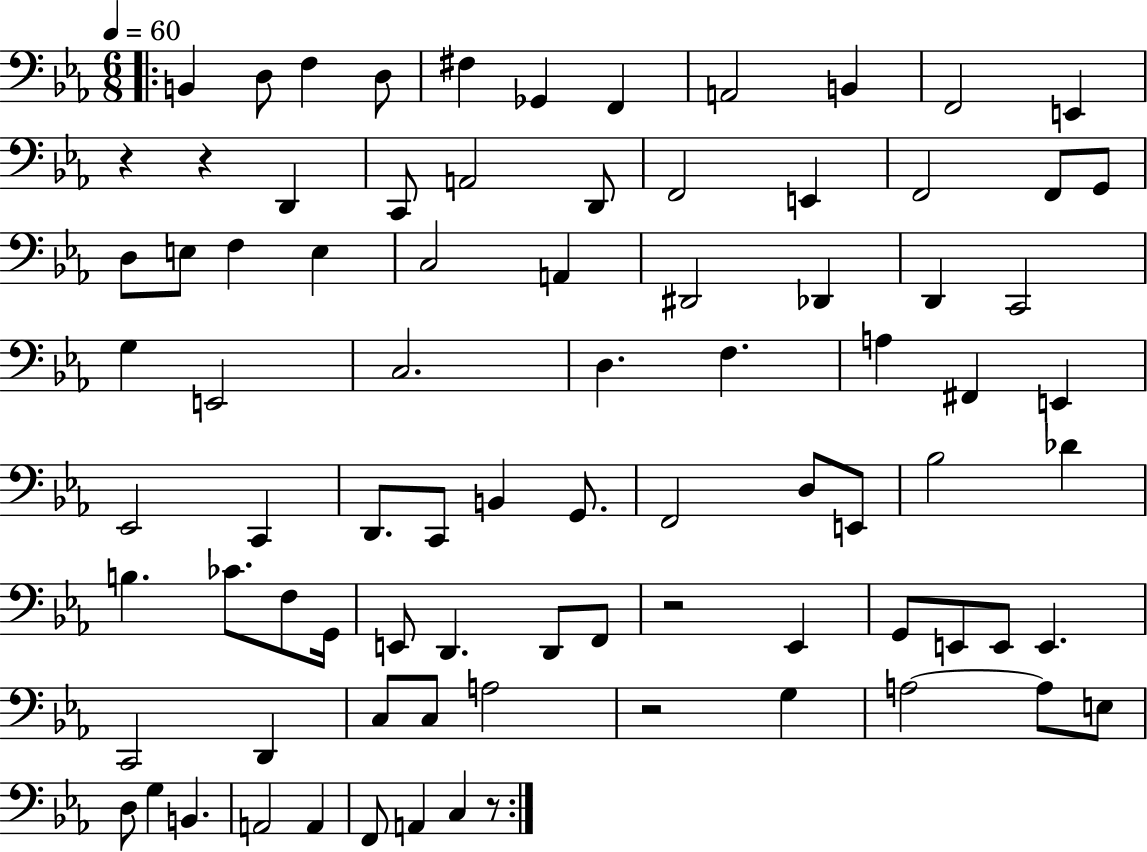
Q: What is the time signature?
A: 6/8